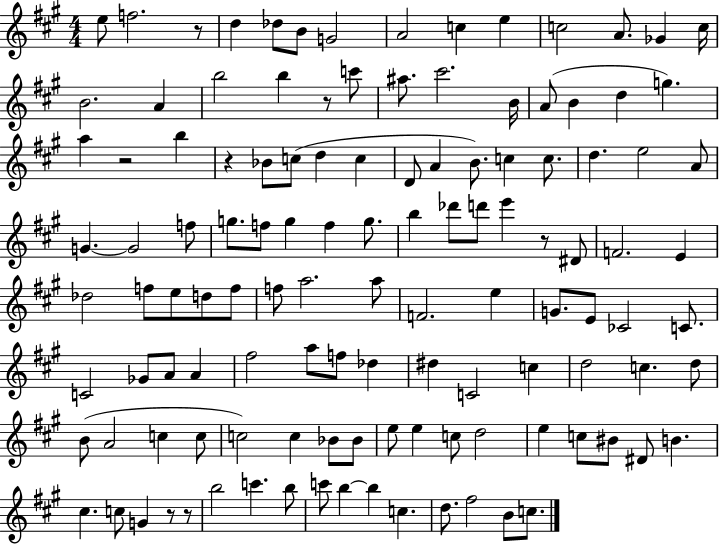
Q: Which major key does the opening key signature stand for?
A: A major